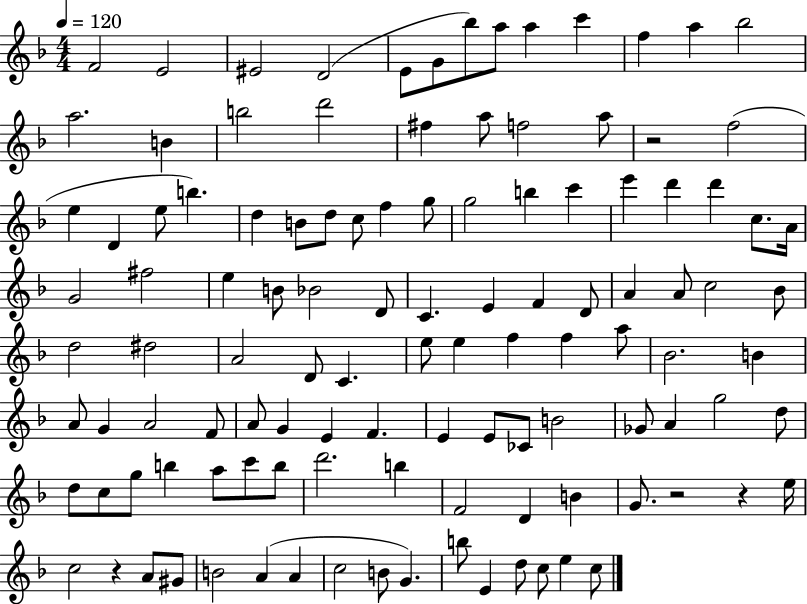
F4/h E4/h E#4/h D4/h E4/e G4/e Bb5/e A5/e A5/q C6/q F5/q A5/q Bb5/h A5/h. B4/q B5/h D6/h F#5/q A5/e F5/h A5/e R/h F5/h E5/q D4/q E5/e B5/q. D5/q B4/e D5/e C5/e F5/q G5/e G5/h B5/q C6/q E6/q D6/q D6/q C5/e. A4/s G4/h F#5/h E5/q B4/e Bb4/h D4/e C4/q. E4/q F4/q D4/e A4/q A4/e C5/h Bb4/e D5/h D#5/h A4/h D4/e C4/q. E5/e E5/q F5/q F5/q A5/e Bb4/h. B4/q A4/e G4/q A4/h F4/e A4/e G4/q E4/q F4/q. E4/q E4/e Cb4/e B4/h Gb4/e A4/q G5/h D5/e D5/e C5/e G5/e B5/q A5/e C6/e B5/e D6/h. B5/q F4/h D4/q B4/q G4/e. R/h R/q E5/s C5/h R/q A4/e G#4/e B4/h A4/q A4/q C5/h B4/e G4/q. B5/e E4/q D5/e C5/e E5/q C5/e